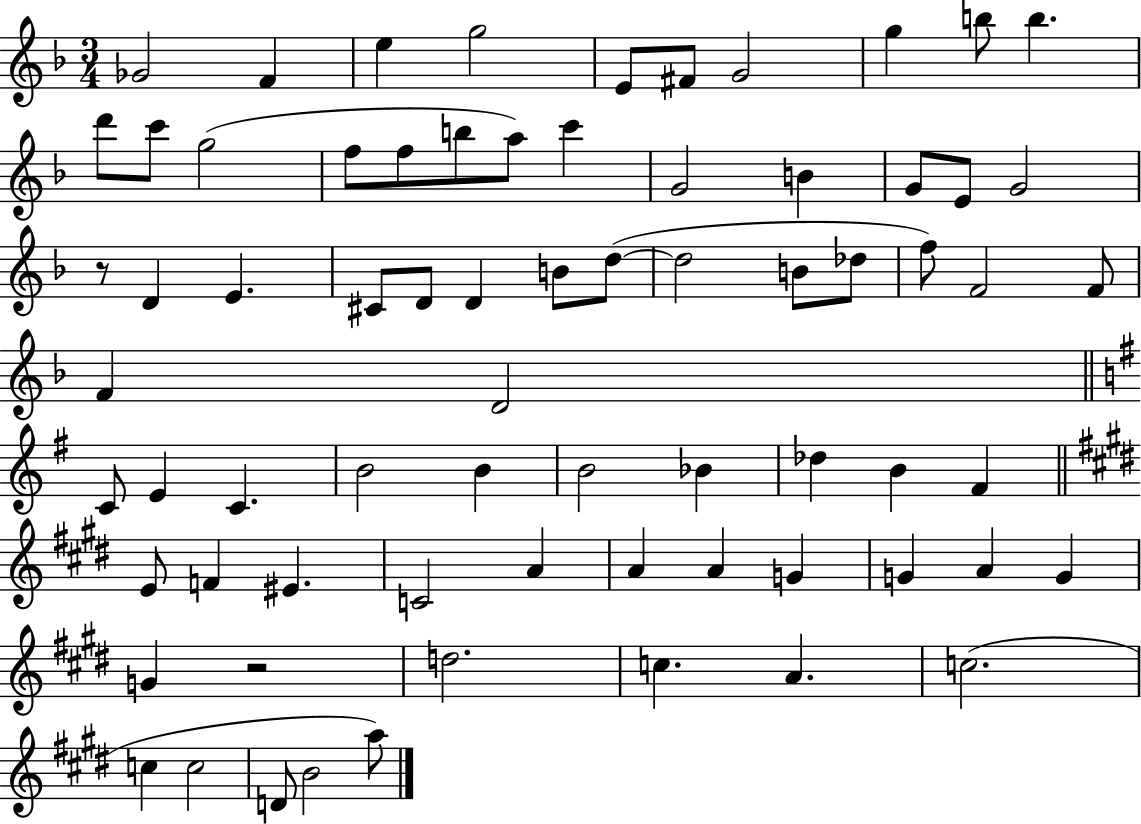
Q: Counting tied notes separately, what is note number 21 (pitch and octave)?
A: G4